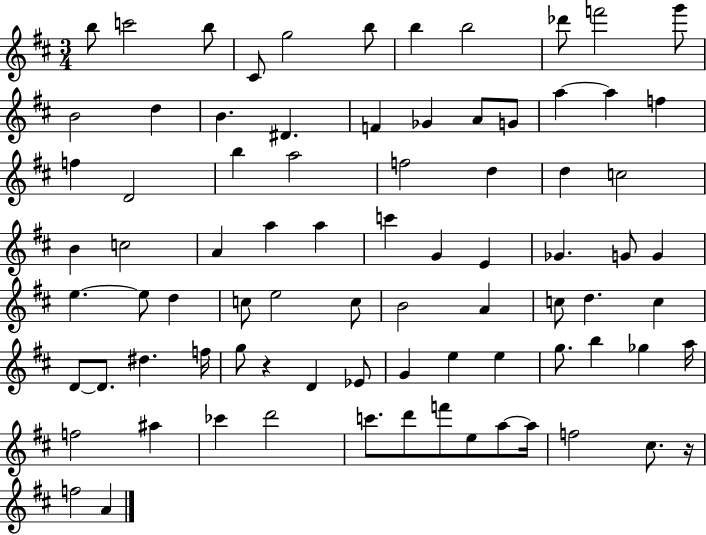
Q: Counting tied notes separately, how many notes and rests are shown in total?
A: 82